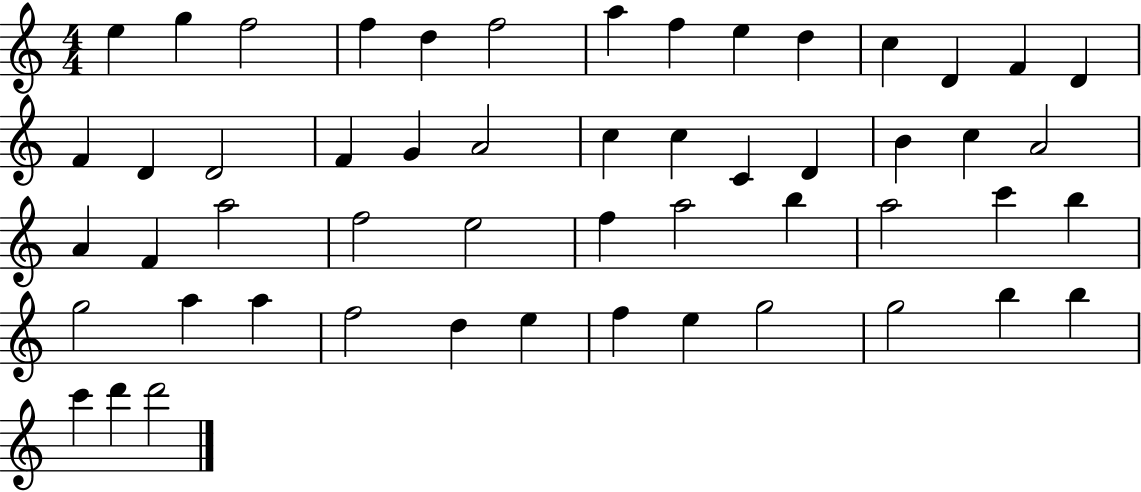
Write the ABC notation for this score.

X:1
T:
M:4/4
L:1/8
K:C
e2 g2 f4 | f2 d2 f4 | a2 f2 e2 d2 | c2 D2 F2 D2 |
F2 D2 D4 | F2 G2 A4 | c2 c2 C2 D2 | B2 c2 A4 |
A2 F2 a4 | f4 e4 | f2 a4 b2 | a4 c'2 b2 |
g4 a2 a2 | f4 d2 e2 | f2 e2 g4 | g4 b2 b2 |
c'2 d'2 d'4 |]